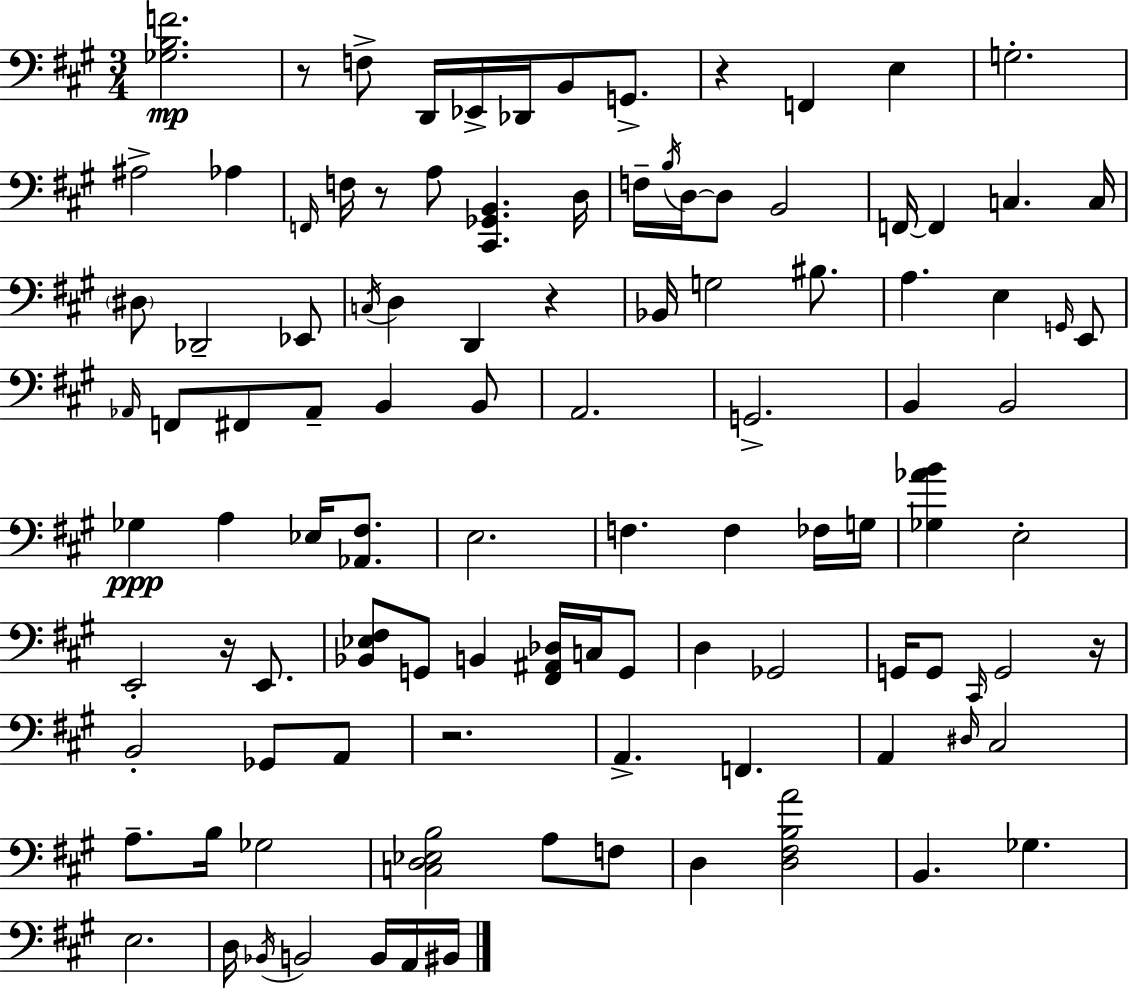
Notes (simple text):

[Gb3,B3,F4]/h. R/e F3/e D2/s Eb2/s Db2/s B2/e G2/e. R/q F2/q E3/q G3/h. A#3/h Ab3/q {F2/s} F3/s R/e A3/e [C#2,Gb2,B2]/q. D3/s F3/s {B3/s} D3/s D3/e B2/h F2/s F2/q C3/q. C3/s D#3/e Db2/h Eb2/e {C3/s} D3/q D2/q R/q Bb2/s G3/h B#3/e. A3/q. E3/q {G2/s} E2/e {Ab2/s} F2/e F#2/e Ab2/e B2/q B2/e A2/h. G2/h. B2/q B2/h Gb3/q A3/q Eb3/s [Ab2,F#3]/e. E3/h. F3/q. F3/q Fb3/s G3/s [Gb3,Ab4,B4]/q E3/h E2/h R/s E2/e. [Bb2,Eb3,F#3]/e G2/e B2/q [F#2,A#2,Db3]/s C3/s G2/e D3/q Gb2/h G2/s G2/e {C#2/s} G2/h R/s B2/h Gb2/e A2/e R/h. A2/q. F2/q. A2/q {D#3/s} C#3/h A3/e. B3/s Gb3/h [C3,D3,Eb3,B3]/h A3/e F3/e D3/q [D3,F#3,B3,A4]/h B2/q. Gb3/q. E3/h. D3/s {Bb2/s} B2/h B2/s A2/s B#2/s